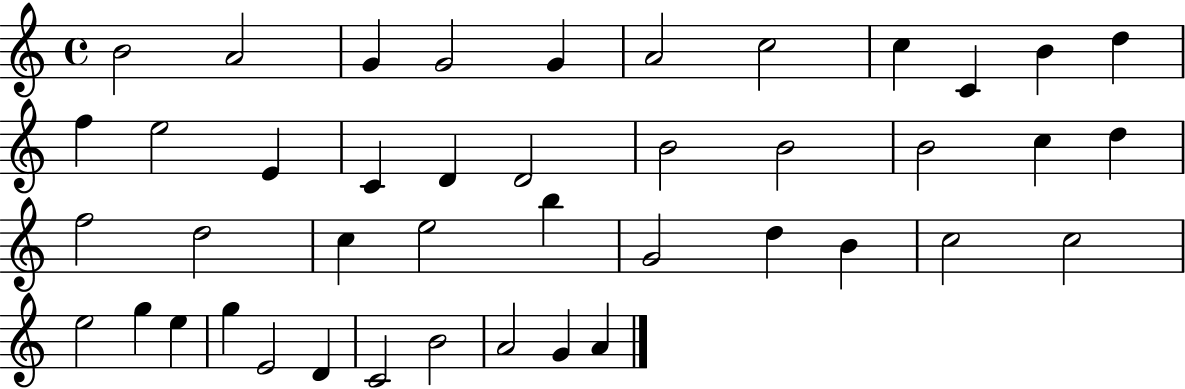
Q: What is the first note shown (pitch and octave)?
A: B4